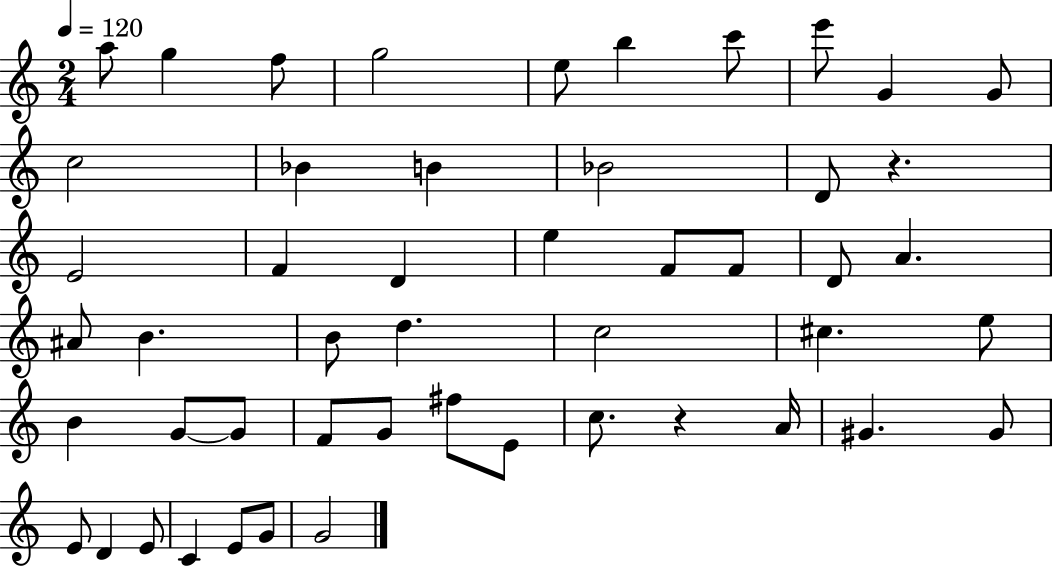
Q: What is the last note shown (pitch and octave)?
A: G4